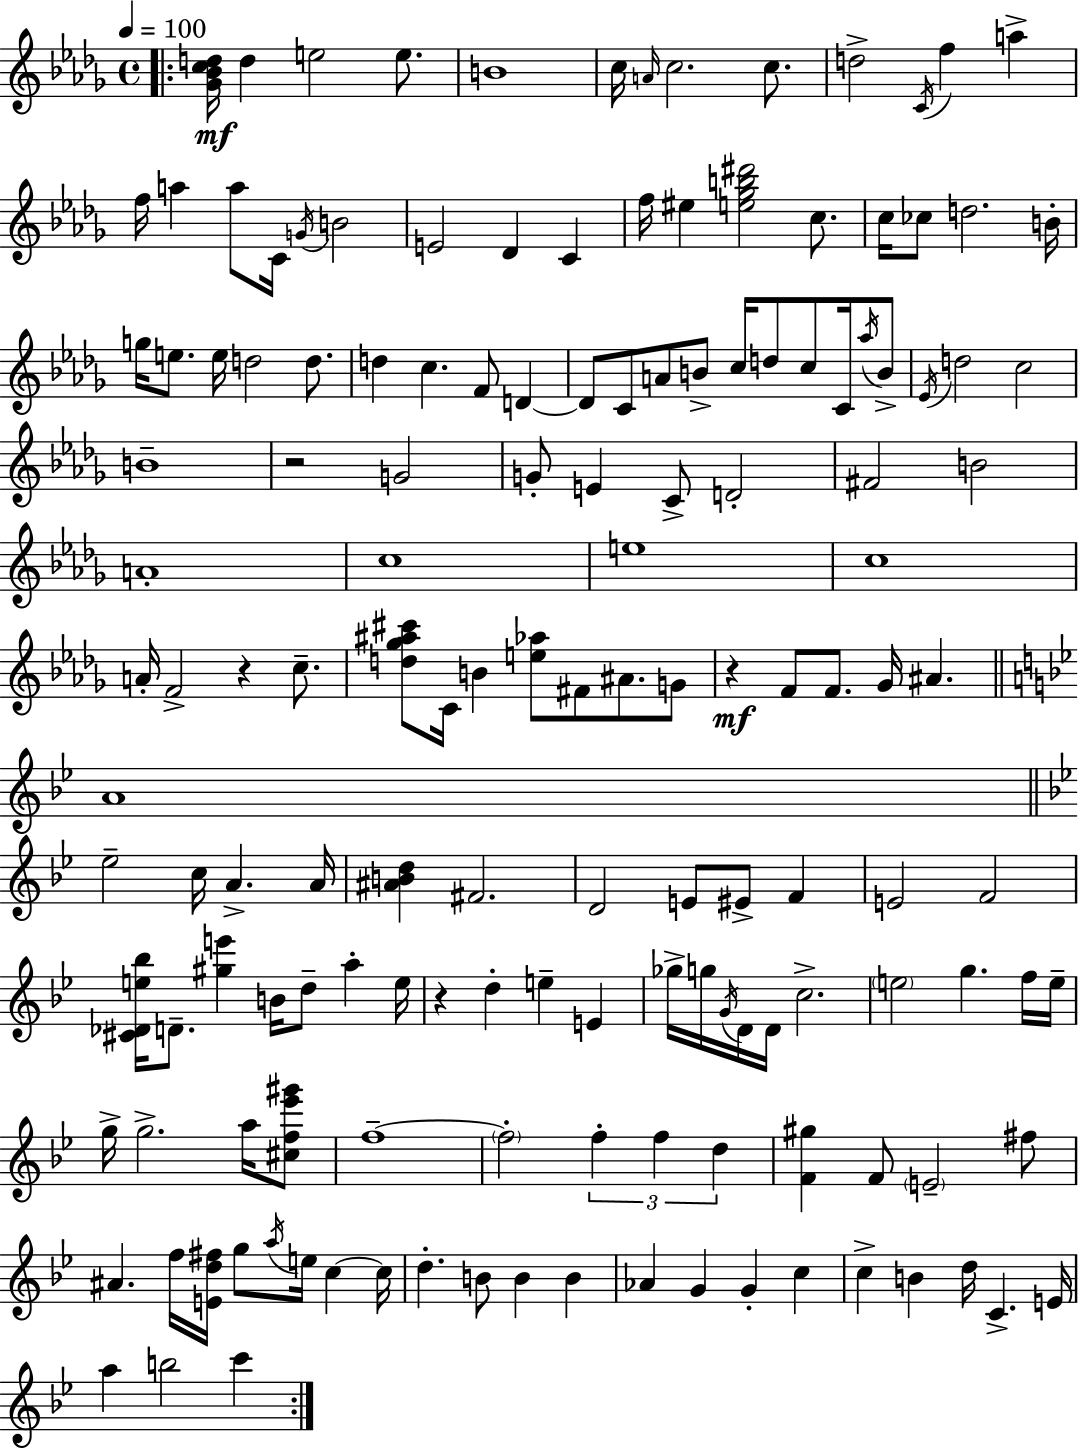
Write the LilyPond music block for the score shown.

{
  \clef treble
  \time 4/4
  \defaultTimeSignature
  \key bes \minor
  \tempo 4 = 100
  \repeat volta 2 { \bar ".|:" <ges' bes' c'' d''>16\mf d''4 e''2 e''8. | b'1 | c''16 \grace { a'16 } c''2. c''8. | d''2-> \acciaccatura { c'16 } f''4 a''4-> | \break f''16 a''4 a''8 c'16 \acciaccatura { g'16 } b'2 | e'2 des'4 c'4 | f''16 eis''4 <e'' ges'' b'' dis'''>2 c''8. | c''16 ces''8 d''2. b'16-. | \break g''16 e''8. e''16 d''2 d''8. | d''4 c''4. f'8 d'4~ | d'8 c'8 a'8 b'8-> c''16 d''8 c''8 c'16 \acciaccatura { aes''16 } b'8-> | \acciaccatura { ees'16 } d''2 c''2 | \break b'1-- | r2 g'2 | g'8-. e'4 c'8-> d'2-. | fis'2 b'2 | \break a'1-. | c''1 | e''1 | c''1 | \break a'16-. f'2-> r4 c''8.-- | <d'' ges'' ais'' cis'''>8 c'16 b'4 <e'' aes''>8 fis'8 ais'8. g'8 | r4\mf f'8 f'8. ges'16 ais'4. | \bar "||" \break \key bes \major a'1 | \bar "||" \break \key bes \major ees''2-- c''16 a'4.-> a'16 | <ais' b' d''>4 fis'2. | d'2 e'8 eis'8-> f'4 | e'2 f'2 | \break <cis' des' e'' bes''>16 d'8.-- <gis'' e'''>4 b'16 d''8-- a''4-. e''16 | r4 d''4-. e''4-- e'4 | ges''16-> g''16 \acciaccatura { g'16 } d'16 d'16 c''2.-> | \parenthesize e''2 g''4. f''16 e''16-- | \break g''16-> g''2.-> a''16 <cis'' f'' ees''' gis'''>8 | f''1--~ | \parenthesize f''2-. \tuplet 3/2 { f''4-. f''4 d''4 } | <f' gis''>4 f'8 \parenthesize e'2-- fis''8 | \break ais'4. f''16 <e' d'' fis''>16 g''8 \acciaccatura { a''16 } e''16 c''4~ c''16 | d''4.-. b'8 b'4 b'4 | aes'4 g'4 g'4-. c''4 | c''4-> b'4 d''16 c'4.-> e'16 | \break a''4 b''2 c'''4 | }
}